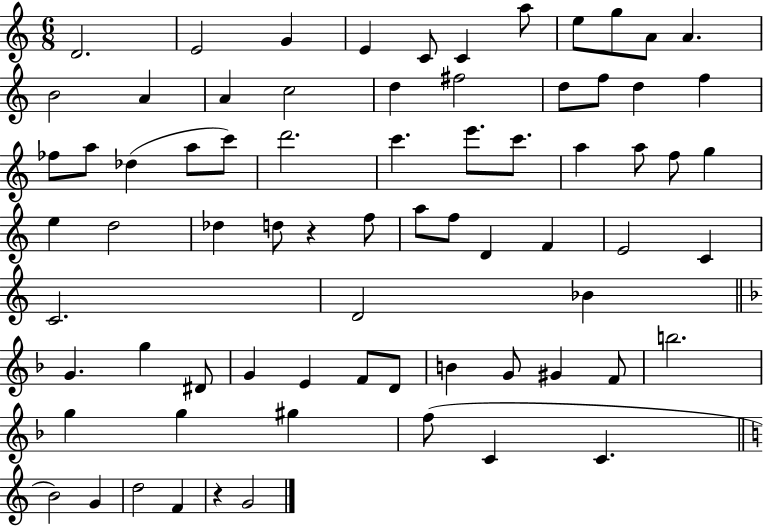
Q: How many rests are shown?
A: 2